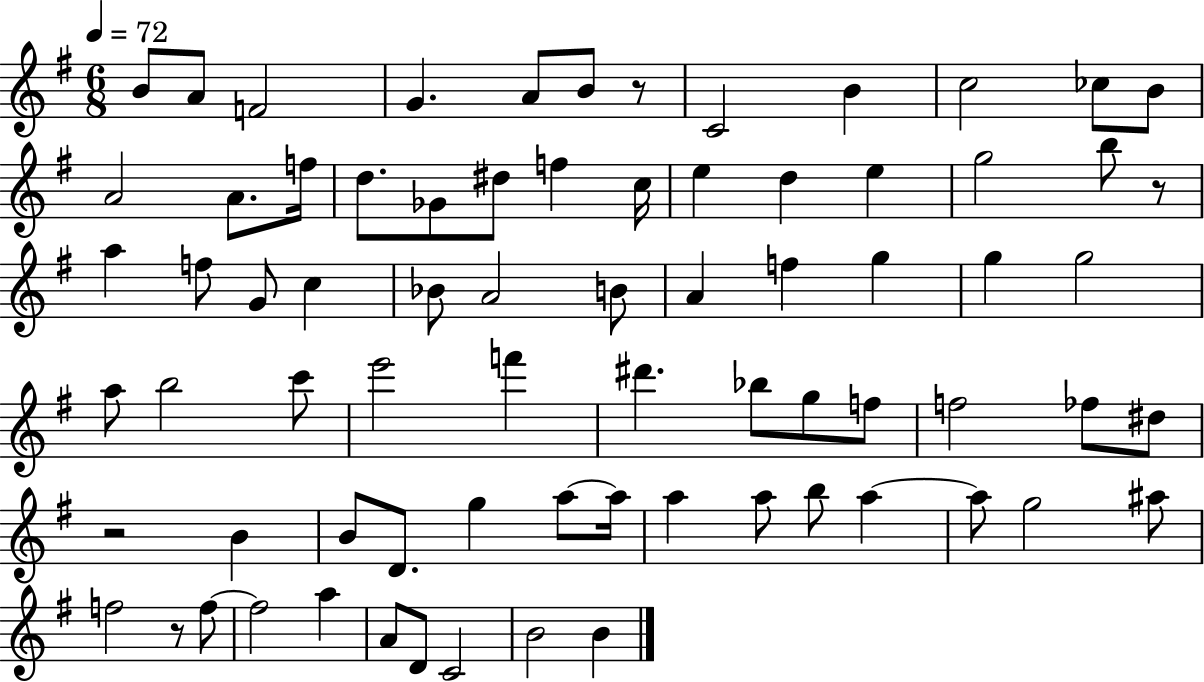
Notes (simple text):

B4/e A4/e F4/h G4/q. A4/e B4/e R/e C4/h B4/q C5/h Cb5/e B4/e A4/h A4/e. F5/s D5/e. Gb4/e D#5/e F5/q C5/s E5/q D5/q E5/q G5/h B5/e R/e A5/q F5/e G4/e C5/q Bb4/e A4/h B4/e A4/q F5/q G5/q G5/q G5/h A5/e B5/h C6/e E6/h F6/q D#6/q. Bb5/e G5/e F5/e F5/h Fb5/e D#5/e R/h B4/q B4/e D4/e. G5/q A5/e A5/s A5/q A5/e B5/e A5/q A5/e G5/h A#5/e F5/h R/e F5/e F5/h A5/q A4/e D4/e C4/h B4/h B4/q